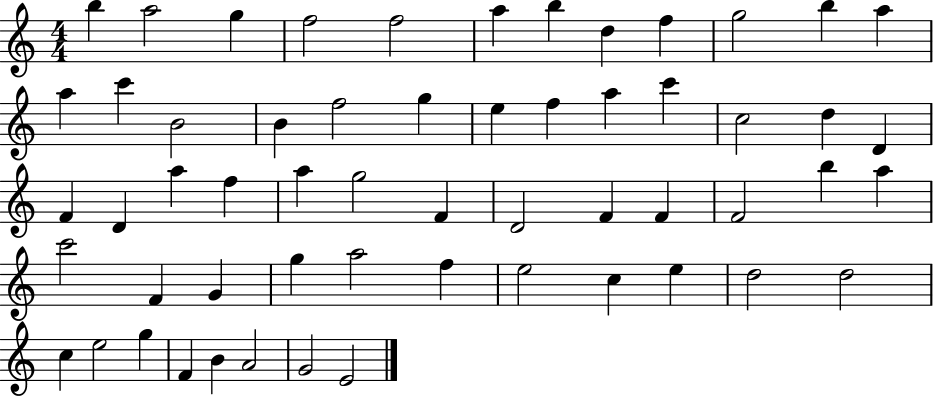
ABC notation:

X:1
T:
M:4/4
L:1/8
K:C
b2 a4 g2 | f4 f4 | a2 b2 d2 f2 | g4 b2 a2 |
a2 c'2 B4 | B2 f4 g2 | e2 f2 a2 c'2 | c4 d2 D2 |
F2 D2 a2 f2 | a2 g4 F2 | D4 F2 F2 | F4 b2 a2 |
c'4 F2 G2 | g2 a4 f2 | e4 c2 e2 | d4 d4 |
c2 e4 g2 | F2 B2 A4 | G4 E4 |]